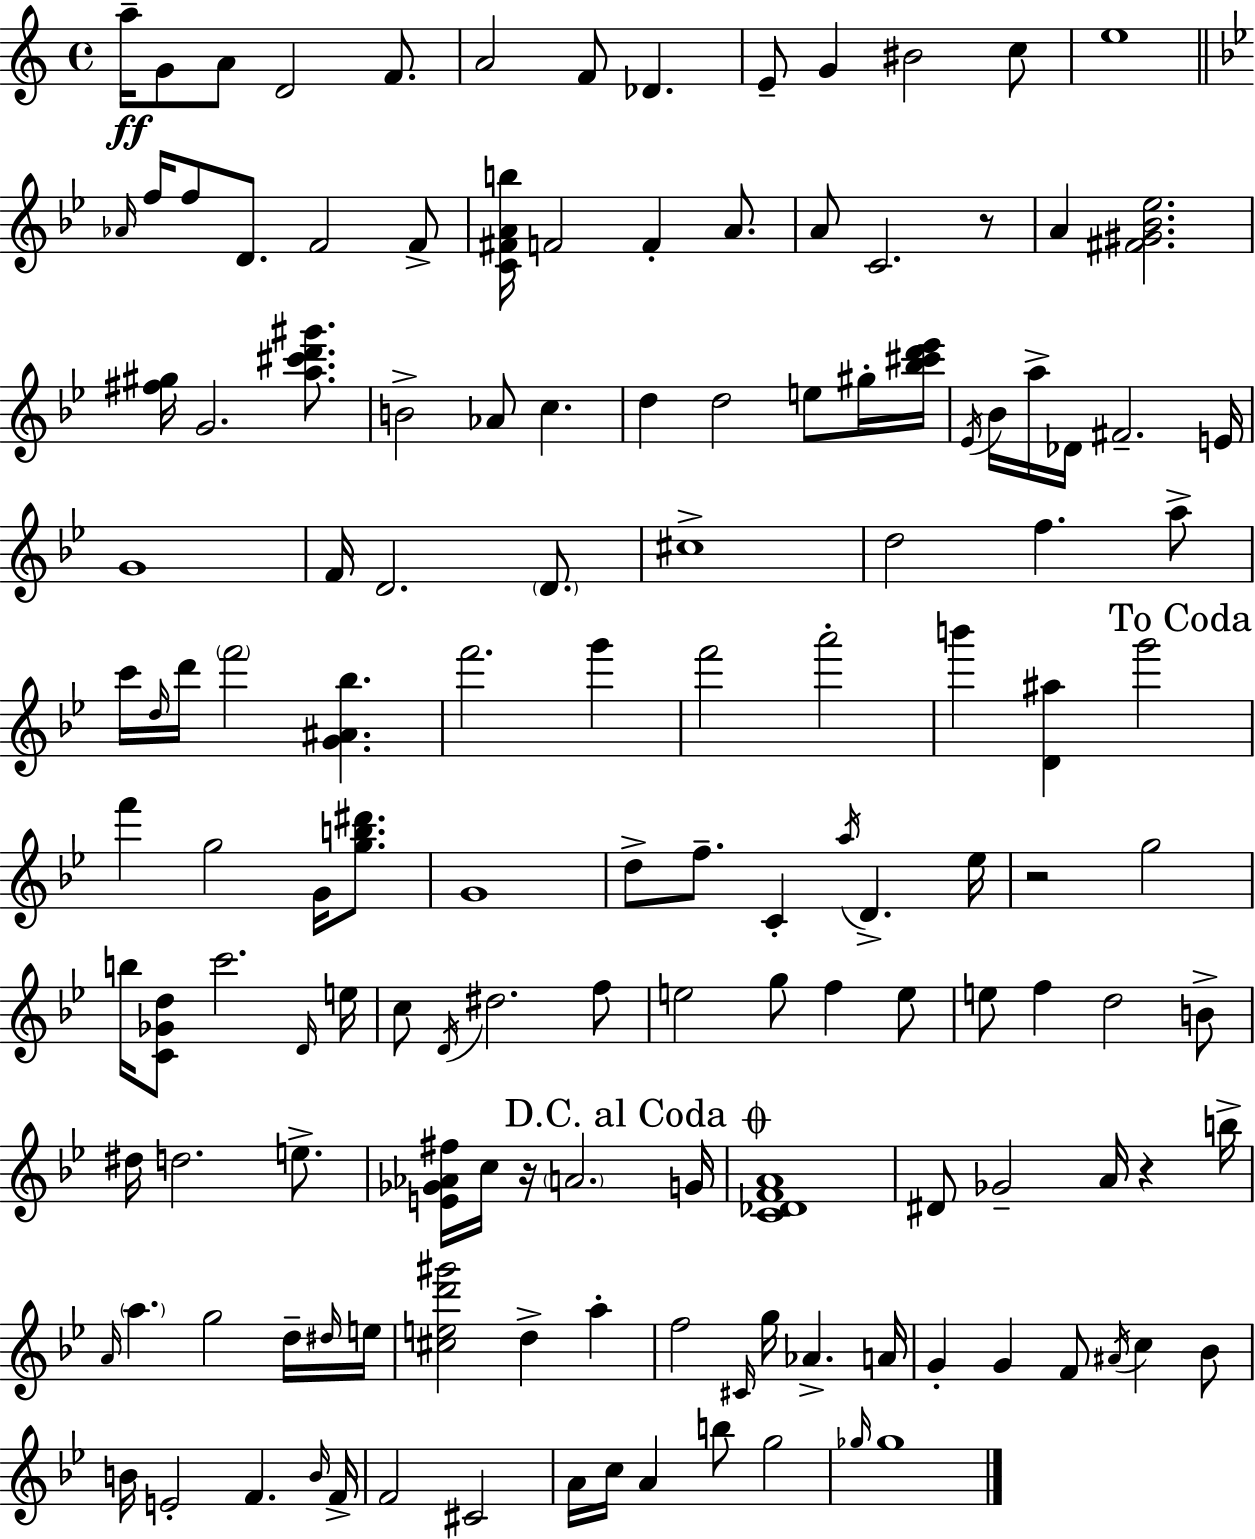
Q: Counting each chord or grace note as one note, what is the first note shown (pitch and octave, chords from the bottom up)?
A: A5